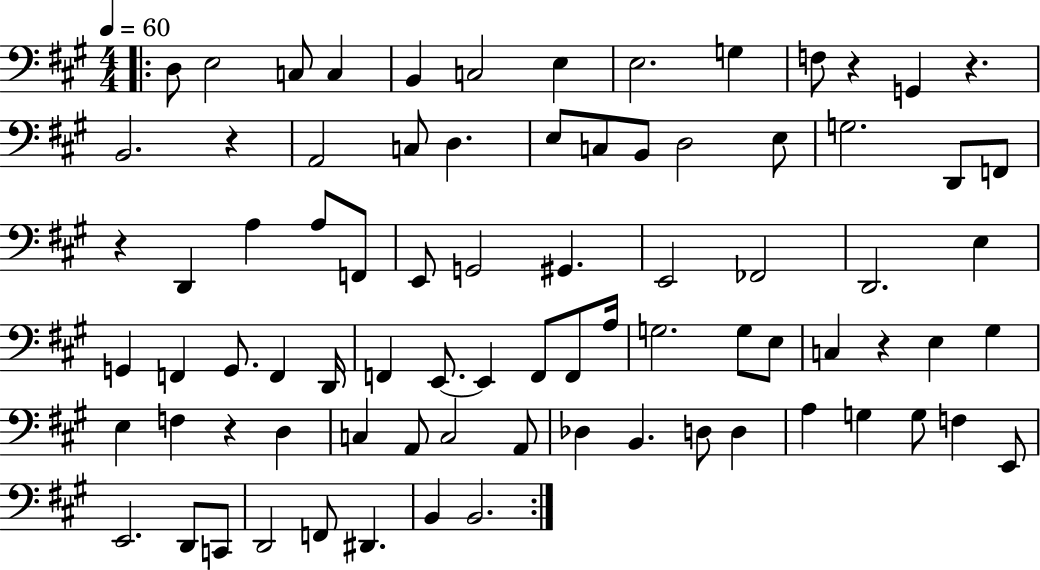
X:1
T:
M:4/4
L:1/8
Q:1/4=60
K:A clef=bass
|: D, E,4 =C, =C,2 | B,,2 =C,4 E,2 | E,6 =G,2 | =F, z2 =G,,2 z3 |
B,,6 z2 | A,,4 =C, D,3 | E, =C, B,, D,4 E, | =G,6 D,, =F,, |
z2 D,,2 A,2 A, =F,, | E,, =G,,4 ^G,,3 | E,,4 _F,,4 | D,,6 E,2 |
=G,,2 =F,,2 =G,,3/2 =F,,2 D,,/2 | =F,,2 E,,3/2- E,,2 =F,, =F,, A,/2 | =G,6 =G, E, | =C,2 z2 E,2 G,2 |
E,2 =F,2 z2 D,2 | =C,2 A,, =C,4 A,, | _D,2 B,,3 =D, =D,2 | A,2 =G,2 =G, =F,2 E,, |
E,,6 D,, =C,, | D,,4 =F,, ^D,,3 | B,,2 B,,6 :|